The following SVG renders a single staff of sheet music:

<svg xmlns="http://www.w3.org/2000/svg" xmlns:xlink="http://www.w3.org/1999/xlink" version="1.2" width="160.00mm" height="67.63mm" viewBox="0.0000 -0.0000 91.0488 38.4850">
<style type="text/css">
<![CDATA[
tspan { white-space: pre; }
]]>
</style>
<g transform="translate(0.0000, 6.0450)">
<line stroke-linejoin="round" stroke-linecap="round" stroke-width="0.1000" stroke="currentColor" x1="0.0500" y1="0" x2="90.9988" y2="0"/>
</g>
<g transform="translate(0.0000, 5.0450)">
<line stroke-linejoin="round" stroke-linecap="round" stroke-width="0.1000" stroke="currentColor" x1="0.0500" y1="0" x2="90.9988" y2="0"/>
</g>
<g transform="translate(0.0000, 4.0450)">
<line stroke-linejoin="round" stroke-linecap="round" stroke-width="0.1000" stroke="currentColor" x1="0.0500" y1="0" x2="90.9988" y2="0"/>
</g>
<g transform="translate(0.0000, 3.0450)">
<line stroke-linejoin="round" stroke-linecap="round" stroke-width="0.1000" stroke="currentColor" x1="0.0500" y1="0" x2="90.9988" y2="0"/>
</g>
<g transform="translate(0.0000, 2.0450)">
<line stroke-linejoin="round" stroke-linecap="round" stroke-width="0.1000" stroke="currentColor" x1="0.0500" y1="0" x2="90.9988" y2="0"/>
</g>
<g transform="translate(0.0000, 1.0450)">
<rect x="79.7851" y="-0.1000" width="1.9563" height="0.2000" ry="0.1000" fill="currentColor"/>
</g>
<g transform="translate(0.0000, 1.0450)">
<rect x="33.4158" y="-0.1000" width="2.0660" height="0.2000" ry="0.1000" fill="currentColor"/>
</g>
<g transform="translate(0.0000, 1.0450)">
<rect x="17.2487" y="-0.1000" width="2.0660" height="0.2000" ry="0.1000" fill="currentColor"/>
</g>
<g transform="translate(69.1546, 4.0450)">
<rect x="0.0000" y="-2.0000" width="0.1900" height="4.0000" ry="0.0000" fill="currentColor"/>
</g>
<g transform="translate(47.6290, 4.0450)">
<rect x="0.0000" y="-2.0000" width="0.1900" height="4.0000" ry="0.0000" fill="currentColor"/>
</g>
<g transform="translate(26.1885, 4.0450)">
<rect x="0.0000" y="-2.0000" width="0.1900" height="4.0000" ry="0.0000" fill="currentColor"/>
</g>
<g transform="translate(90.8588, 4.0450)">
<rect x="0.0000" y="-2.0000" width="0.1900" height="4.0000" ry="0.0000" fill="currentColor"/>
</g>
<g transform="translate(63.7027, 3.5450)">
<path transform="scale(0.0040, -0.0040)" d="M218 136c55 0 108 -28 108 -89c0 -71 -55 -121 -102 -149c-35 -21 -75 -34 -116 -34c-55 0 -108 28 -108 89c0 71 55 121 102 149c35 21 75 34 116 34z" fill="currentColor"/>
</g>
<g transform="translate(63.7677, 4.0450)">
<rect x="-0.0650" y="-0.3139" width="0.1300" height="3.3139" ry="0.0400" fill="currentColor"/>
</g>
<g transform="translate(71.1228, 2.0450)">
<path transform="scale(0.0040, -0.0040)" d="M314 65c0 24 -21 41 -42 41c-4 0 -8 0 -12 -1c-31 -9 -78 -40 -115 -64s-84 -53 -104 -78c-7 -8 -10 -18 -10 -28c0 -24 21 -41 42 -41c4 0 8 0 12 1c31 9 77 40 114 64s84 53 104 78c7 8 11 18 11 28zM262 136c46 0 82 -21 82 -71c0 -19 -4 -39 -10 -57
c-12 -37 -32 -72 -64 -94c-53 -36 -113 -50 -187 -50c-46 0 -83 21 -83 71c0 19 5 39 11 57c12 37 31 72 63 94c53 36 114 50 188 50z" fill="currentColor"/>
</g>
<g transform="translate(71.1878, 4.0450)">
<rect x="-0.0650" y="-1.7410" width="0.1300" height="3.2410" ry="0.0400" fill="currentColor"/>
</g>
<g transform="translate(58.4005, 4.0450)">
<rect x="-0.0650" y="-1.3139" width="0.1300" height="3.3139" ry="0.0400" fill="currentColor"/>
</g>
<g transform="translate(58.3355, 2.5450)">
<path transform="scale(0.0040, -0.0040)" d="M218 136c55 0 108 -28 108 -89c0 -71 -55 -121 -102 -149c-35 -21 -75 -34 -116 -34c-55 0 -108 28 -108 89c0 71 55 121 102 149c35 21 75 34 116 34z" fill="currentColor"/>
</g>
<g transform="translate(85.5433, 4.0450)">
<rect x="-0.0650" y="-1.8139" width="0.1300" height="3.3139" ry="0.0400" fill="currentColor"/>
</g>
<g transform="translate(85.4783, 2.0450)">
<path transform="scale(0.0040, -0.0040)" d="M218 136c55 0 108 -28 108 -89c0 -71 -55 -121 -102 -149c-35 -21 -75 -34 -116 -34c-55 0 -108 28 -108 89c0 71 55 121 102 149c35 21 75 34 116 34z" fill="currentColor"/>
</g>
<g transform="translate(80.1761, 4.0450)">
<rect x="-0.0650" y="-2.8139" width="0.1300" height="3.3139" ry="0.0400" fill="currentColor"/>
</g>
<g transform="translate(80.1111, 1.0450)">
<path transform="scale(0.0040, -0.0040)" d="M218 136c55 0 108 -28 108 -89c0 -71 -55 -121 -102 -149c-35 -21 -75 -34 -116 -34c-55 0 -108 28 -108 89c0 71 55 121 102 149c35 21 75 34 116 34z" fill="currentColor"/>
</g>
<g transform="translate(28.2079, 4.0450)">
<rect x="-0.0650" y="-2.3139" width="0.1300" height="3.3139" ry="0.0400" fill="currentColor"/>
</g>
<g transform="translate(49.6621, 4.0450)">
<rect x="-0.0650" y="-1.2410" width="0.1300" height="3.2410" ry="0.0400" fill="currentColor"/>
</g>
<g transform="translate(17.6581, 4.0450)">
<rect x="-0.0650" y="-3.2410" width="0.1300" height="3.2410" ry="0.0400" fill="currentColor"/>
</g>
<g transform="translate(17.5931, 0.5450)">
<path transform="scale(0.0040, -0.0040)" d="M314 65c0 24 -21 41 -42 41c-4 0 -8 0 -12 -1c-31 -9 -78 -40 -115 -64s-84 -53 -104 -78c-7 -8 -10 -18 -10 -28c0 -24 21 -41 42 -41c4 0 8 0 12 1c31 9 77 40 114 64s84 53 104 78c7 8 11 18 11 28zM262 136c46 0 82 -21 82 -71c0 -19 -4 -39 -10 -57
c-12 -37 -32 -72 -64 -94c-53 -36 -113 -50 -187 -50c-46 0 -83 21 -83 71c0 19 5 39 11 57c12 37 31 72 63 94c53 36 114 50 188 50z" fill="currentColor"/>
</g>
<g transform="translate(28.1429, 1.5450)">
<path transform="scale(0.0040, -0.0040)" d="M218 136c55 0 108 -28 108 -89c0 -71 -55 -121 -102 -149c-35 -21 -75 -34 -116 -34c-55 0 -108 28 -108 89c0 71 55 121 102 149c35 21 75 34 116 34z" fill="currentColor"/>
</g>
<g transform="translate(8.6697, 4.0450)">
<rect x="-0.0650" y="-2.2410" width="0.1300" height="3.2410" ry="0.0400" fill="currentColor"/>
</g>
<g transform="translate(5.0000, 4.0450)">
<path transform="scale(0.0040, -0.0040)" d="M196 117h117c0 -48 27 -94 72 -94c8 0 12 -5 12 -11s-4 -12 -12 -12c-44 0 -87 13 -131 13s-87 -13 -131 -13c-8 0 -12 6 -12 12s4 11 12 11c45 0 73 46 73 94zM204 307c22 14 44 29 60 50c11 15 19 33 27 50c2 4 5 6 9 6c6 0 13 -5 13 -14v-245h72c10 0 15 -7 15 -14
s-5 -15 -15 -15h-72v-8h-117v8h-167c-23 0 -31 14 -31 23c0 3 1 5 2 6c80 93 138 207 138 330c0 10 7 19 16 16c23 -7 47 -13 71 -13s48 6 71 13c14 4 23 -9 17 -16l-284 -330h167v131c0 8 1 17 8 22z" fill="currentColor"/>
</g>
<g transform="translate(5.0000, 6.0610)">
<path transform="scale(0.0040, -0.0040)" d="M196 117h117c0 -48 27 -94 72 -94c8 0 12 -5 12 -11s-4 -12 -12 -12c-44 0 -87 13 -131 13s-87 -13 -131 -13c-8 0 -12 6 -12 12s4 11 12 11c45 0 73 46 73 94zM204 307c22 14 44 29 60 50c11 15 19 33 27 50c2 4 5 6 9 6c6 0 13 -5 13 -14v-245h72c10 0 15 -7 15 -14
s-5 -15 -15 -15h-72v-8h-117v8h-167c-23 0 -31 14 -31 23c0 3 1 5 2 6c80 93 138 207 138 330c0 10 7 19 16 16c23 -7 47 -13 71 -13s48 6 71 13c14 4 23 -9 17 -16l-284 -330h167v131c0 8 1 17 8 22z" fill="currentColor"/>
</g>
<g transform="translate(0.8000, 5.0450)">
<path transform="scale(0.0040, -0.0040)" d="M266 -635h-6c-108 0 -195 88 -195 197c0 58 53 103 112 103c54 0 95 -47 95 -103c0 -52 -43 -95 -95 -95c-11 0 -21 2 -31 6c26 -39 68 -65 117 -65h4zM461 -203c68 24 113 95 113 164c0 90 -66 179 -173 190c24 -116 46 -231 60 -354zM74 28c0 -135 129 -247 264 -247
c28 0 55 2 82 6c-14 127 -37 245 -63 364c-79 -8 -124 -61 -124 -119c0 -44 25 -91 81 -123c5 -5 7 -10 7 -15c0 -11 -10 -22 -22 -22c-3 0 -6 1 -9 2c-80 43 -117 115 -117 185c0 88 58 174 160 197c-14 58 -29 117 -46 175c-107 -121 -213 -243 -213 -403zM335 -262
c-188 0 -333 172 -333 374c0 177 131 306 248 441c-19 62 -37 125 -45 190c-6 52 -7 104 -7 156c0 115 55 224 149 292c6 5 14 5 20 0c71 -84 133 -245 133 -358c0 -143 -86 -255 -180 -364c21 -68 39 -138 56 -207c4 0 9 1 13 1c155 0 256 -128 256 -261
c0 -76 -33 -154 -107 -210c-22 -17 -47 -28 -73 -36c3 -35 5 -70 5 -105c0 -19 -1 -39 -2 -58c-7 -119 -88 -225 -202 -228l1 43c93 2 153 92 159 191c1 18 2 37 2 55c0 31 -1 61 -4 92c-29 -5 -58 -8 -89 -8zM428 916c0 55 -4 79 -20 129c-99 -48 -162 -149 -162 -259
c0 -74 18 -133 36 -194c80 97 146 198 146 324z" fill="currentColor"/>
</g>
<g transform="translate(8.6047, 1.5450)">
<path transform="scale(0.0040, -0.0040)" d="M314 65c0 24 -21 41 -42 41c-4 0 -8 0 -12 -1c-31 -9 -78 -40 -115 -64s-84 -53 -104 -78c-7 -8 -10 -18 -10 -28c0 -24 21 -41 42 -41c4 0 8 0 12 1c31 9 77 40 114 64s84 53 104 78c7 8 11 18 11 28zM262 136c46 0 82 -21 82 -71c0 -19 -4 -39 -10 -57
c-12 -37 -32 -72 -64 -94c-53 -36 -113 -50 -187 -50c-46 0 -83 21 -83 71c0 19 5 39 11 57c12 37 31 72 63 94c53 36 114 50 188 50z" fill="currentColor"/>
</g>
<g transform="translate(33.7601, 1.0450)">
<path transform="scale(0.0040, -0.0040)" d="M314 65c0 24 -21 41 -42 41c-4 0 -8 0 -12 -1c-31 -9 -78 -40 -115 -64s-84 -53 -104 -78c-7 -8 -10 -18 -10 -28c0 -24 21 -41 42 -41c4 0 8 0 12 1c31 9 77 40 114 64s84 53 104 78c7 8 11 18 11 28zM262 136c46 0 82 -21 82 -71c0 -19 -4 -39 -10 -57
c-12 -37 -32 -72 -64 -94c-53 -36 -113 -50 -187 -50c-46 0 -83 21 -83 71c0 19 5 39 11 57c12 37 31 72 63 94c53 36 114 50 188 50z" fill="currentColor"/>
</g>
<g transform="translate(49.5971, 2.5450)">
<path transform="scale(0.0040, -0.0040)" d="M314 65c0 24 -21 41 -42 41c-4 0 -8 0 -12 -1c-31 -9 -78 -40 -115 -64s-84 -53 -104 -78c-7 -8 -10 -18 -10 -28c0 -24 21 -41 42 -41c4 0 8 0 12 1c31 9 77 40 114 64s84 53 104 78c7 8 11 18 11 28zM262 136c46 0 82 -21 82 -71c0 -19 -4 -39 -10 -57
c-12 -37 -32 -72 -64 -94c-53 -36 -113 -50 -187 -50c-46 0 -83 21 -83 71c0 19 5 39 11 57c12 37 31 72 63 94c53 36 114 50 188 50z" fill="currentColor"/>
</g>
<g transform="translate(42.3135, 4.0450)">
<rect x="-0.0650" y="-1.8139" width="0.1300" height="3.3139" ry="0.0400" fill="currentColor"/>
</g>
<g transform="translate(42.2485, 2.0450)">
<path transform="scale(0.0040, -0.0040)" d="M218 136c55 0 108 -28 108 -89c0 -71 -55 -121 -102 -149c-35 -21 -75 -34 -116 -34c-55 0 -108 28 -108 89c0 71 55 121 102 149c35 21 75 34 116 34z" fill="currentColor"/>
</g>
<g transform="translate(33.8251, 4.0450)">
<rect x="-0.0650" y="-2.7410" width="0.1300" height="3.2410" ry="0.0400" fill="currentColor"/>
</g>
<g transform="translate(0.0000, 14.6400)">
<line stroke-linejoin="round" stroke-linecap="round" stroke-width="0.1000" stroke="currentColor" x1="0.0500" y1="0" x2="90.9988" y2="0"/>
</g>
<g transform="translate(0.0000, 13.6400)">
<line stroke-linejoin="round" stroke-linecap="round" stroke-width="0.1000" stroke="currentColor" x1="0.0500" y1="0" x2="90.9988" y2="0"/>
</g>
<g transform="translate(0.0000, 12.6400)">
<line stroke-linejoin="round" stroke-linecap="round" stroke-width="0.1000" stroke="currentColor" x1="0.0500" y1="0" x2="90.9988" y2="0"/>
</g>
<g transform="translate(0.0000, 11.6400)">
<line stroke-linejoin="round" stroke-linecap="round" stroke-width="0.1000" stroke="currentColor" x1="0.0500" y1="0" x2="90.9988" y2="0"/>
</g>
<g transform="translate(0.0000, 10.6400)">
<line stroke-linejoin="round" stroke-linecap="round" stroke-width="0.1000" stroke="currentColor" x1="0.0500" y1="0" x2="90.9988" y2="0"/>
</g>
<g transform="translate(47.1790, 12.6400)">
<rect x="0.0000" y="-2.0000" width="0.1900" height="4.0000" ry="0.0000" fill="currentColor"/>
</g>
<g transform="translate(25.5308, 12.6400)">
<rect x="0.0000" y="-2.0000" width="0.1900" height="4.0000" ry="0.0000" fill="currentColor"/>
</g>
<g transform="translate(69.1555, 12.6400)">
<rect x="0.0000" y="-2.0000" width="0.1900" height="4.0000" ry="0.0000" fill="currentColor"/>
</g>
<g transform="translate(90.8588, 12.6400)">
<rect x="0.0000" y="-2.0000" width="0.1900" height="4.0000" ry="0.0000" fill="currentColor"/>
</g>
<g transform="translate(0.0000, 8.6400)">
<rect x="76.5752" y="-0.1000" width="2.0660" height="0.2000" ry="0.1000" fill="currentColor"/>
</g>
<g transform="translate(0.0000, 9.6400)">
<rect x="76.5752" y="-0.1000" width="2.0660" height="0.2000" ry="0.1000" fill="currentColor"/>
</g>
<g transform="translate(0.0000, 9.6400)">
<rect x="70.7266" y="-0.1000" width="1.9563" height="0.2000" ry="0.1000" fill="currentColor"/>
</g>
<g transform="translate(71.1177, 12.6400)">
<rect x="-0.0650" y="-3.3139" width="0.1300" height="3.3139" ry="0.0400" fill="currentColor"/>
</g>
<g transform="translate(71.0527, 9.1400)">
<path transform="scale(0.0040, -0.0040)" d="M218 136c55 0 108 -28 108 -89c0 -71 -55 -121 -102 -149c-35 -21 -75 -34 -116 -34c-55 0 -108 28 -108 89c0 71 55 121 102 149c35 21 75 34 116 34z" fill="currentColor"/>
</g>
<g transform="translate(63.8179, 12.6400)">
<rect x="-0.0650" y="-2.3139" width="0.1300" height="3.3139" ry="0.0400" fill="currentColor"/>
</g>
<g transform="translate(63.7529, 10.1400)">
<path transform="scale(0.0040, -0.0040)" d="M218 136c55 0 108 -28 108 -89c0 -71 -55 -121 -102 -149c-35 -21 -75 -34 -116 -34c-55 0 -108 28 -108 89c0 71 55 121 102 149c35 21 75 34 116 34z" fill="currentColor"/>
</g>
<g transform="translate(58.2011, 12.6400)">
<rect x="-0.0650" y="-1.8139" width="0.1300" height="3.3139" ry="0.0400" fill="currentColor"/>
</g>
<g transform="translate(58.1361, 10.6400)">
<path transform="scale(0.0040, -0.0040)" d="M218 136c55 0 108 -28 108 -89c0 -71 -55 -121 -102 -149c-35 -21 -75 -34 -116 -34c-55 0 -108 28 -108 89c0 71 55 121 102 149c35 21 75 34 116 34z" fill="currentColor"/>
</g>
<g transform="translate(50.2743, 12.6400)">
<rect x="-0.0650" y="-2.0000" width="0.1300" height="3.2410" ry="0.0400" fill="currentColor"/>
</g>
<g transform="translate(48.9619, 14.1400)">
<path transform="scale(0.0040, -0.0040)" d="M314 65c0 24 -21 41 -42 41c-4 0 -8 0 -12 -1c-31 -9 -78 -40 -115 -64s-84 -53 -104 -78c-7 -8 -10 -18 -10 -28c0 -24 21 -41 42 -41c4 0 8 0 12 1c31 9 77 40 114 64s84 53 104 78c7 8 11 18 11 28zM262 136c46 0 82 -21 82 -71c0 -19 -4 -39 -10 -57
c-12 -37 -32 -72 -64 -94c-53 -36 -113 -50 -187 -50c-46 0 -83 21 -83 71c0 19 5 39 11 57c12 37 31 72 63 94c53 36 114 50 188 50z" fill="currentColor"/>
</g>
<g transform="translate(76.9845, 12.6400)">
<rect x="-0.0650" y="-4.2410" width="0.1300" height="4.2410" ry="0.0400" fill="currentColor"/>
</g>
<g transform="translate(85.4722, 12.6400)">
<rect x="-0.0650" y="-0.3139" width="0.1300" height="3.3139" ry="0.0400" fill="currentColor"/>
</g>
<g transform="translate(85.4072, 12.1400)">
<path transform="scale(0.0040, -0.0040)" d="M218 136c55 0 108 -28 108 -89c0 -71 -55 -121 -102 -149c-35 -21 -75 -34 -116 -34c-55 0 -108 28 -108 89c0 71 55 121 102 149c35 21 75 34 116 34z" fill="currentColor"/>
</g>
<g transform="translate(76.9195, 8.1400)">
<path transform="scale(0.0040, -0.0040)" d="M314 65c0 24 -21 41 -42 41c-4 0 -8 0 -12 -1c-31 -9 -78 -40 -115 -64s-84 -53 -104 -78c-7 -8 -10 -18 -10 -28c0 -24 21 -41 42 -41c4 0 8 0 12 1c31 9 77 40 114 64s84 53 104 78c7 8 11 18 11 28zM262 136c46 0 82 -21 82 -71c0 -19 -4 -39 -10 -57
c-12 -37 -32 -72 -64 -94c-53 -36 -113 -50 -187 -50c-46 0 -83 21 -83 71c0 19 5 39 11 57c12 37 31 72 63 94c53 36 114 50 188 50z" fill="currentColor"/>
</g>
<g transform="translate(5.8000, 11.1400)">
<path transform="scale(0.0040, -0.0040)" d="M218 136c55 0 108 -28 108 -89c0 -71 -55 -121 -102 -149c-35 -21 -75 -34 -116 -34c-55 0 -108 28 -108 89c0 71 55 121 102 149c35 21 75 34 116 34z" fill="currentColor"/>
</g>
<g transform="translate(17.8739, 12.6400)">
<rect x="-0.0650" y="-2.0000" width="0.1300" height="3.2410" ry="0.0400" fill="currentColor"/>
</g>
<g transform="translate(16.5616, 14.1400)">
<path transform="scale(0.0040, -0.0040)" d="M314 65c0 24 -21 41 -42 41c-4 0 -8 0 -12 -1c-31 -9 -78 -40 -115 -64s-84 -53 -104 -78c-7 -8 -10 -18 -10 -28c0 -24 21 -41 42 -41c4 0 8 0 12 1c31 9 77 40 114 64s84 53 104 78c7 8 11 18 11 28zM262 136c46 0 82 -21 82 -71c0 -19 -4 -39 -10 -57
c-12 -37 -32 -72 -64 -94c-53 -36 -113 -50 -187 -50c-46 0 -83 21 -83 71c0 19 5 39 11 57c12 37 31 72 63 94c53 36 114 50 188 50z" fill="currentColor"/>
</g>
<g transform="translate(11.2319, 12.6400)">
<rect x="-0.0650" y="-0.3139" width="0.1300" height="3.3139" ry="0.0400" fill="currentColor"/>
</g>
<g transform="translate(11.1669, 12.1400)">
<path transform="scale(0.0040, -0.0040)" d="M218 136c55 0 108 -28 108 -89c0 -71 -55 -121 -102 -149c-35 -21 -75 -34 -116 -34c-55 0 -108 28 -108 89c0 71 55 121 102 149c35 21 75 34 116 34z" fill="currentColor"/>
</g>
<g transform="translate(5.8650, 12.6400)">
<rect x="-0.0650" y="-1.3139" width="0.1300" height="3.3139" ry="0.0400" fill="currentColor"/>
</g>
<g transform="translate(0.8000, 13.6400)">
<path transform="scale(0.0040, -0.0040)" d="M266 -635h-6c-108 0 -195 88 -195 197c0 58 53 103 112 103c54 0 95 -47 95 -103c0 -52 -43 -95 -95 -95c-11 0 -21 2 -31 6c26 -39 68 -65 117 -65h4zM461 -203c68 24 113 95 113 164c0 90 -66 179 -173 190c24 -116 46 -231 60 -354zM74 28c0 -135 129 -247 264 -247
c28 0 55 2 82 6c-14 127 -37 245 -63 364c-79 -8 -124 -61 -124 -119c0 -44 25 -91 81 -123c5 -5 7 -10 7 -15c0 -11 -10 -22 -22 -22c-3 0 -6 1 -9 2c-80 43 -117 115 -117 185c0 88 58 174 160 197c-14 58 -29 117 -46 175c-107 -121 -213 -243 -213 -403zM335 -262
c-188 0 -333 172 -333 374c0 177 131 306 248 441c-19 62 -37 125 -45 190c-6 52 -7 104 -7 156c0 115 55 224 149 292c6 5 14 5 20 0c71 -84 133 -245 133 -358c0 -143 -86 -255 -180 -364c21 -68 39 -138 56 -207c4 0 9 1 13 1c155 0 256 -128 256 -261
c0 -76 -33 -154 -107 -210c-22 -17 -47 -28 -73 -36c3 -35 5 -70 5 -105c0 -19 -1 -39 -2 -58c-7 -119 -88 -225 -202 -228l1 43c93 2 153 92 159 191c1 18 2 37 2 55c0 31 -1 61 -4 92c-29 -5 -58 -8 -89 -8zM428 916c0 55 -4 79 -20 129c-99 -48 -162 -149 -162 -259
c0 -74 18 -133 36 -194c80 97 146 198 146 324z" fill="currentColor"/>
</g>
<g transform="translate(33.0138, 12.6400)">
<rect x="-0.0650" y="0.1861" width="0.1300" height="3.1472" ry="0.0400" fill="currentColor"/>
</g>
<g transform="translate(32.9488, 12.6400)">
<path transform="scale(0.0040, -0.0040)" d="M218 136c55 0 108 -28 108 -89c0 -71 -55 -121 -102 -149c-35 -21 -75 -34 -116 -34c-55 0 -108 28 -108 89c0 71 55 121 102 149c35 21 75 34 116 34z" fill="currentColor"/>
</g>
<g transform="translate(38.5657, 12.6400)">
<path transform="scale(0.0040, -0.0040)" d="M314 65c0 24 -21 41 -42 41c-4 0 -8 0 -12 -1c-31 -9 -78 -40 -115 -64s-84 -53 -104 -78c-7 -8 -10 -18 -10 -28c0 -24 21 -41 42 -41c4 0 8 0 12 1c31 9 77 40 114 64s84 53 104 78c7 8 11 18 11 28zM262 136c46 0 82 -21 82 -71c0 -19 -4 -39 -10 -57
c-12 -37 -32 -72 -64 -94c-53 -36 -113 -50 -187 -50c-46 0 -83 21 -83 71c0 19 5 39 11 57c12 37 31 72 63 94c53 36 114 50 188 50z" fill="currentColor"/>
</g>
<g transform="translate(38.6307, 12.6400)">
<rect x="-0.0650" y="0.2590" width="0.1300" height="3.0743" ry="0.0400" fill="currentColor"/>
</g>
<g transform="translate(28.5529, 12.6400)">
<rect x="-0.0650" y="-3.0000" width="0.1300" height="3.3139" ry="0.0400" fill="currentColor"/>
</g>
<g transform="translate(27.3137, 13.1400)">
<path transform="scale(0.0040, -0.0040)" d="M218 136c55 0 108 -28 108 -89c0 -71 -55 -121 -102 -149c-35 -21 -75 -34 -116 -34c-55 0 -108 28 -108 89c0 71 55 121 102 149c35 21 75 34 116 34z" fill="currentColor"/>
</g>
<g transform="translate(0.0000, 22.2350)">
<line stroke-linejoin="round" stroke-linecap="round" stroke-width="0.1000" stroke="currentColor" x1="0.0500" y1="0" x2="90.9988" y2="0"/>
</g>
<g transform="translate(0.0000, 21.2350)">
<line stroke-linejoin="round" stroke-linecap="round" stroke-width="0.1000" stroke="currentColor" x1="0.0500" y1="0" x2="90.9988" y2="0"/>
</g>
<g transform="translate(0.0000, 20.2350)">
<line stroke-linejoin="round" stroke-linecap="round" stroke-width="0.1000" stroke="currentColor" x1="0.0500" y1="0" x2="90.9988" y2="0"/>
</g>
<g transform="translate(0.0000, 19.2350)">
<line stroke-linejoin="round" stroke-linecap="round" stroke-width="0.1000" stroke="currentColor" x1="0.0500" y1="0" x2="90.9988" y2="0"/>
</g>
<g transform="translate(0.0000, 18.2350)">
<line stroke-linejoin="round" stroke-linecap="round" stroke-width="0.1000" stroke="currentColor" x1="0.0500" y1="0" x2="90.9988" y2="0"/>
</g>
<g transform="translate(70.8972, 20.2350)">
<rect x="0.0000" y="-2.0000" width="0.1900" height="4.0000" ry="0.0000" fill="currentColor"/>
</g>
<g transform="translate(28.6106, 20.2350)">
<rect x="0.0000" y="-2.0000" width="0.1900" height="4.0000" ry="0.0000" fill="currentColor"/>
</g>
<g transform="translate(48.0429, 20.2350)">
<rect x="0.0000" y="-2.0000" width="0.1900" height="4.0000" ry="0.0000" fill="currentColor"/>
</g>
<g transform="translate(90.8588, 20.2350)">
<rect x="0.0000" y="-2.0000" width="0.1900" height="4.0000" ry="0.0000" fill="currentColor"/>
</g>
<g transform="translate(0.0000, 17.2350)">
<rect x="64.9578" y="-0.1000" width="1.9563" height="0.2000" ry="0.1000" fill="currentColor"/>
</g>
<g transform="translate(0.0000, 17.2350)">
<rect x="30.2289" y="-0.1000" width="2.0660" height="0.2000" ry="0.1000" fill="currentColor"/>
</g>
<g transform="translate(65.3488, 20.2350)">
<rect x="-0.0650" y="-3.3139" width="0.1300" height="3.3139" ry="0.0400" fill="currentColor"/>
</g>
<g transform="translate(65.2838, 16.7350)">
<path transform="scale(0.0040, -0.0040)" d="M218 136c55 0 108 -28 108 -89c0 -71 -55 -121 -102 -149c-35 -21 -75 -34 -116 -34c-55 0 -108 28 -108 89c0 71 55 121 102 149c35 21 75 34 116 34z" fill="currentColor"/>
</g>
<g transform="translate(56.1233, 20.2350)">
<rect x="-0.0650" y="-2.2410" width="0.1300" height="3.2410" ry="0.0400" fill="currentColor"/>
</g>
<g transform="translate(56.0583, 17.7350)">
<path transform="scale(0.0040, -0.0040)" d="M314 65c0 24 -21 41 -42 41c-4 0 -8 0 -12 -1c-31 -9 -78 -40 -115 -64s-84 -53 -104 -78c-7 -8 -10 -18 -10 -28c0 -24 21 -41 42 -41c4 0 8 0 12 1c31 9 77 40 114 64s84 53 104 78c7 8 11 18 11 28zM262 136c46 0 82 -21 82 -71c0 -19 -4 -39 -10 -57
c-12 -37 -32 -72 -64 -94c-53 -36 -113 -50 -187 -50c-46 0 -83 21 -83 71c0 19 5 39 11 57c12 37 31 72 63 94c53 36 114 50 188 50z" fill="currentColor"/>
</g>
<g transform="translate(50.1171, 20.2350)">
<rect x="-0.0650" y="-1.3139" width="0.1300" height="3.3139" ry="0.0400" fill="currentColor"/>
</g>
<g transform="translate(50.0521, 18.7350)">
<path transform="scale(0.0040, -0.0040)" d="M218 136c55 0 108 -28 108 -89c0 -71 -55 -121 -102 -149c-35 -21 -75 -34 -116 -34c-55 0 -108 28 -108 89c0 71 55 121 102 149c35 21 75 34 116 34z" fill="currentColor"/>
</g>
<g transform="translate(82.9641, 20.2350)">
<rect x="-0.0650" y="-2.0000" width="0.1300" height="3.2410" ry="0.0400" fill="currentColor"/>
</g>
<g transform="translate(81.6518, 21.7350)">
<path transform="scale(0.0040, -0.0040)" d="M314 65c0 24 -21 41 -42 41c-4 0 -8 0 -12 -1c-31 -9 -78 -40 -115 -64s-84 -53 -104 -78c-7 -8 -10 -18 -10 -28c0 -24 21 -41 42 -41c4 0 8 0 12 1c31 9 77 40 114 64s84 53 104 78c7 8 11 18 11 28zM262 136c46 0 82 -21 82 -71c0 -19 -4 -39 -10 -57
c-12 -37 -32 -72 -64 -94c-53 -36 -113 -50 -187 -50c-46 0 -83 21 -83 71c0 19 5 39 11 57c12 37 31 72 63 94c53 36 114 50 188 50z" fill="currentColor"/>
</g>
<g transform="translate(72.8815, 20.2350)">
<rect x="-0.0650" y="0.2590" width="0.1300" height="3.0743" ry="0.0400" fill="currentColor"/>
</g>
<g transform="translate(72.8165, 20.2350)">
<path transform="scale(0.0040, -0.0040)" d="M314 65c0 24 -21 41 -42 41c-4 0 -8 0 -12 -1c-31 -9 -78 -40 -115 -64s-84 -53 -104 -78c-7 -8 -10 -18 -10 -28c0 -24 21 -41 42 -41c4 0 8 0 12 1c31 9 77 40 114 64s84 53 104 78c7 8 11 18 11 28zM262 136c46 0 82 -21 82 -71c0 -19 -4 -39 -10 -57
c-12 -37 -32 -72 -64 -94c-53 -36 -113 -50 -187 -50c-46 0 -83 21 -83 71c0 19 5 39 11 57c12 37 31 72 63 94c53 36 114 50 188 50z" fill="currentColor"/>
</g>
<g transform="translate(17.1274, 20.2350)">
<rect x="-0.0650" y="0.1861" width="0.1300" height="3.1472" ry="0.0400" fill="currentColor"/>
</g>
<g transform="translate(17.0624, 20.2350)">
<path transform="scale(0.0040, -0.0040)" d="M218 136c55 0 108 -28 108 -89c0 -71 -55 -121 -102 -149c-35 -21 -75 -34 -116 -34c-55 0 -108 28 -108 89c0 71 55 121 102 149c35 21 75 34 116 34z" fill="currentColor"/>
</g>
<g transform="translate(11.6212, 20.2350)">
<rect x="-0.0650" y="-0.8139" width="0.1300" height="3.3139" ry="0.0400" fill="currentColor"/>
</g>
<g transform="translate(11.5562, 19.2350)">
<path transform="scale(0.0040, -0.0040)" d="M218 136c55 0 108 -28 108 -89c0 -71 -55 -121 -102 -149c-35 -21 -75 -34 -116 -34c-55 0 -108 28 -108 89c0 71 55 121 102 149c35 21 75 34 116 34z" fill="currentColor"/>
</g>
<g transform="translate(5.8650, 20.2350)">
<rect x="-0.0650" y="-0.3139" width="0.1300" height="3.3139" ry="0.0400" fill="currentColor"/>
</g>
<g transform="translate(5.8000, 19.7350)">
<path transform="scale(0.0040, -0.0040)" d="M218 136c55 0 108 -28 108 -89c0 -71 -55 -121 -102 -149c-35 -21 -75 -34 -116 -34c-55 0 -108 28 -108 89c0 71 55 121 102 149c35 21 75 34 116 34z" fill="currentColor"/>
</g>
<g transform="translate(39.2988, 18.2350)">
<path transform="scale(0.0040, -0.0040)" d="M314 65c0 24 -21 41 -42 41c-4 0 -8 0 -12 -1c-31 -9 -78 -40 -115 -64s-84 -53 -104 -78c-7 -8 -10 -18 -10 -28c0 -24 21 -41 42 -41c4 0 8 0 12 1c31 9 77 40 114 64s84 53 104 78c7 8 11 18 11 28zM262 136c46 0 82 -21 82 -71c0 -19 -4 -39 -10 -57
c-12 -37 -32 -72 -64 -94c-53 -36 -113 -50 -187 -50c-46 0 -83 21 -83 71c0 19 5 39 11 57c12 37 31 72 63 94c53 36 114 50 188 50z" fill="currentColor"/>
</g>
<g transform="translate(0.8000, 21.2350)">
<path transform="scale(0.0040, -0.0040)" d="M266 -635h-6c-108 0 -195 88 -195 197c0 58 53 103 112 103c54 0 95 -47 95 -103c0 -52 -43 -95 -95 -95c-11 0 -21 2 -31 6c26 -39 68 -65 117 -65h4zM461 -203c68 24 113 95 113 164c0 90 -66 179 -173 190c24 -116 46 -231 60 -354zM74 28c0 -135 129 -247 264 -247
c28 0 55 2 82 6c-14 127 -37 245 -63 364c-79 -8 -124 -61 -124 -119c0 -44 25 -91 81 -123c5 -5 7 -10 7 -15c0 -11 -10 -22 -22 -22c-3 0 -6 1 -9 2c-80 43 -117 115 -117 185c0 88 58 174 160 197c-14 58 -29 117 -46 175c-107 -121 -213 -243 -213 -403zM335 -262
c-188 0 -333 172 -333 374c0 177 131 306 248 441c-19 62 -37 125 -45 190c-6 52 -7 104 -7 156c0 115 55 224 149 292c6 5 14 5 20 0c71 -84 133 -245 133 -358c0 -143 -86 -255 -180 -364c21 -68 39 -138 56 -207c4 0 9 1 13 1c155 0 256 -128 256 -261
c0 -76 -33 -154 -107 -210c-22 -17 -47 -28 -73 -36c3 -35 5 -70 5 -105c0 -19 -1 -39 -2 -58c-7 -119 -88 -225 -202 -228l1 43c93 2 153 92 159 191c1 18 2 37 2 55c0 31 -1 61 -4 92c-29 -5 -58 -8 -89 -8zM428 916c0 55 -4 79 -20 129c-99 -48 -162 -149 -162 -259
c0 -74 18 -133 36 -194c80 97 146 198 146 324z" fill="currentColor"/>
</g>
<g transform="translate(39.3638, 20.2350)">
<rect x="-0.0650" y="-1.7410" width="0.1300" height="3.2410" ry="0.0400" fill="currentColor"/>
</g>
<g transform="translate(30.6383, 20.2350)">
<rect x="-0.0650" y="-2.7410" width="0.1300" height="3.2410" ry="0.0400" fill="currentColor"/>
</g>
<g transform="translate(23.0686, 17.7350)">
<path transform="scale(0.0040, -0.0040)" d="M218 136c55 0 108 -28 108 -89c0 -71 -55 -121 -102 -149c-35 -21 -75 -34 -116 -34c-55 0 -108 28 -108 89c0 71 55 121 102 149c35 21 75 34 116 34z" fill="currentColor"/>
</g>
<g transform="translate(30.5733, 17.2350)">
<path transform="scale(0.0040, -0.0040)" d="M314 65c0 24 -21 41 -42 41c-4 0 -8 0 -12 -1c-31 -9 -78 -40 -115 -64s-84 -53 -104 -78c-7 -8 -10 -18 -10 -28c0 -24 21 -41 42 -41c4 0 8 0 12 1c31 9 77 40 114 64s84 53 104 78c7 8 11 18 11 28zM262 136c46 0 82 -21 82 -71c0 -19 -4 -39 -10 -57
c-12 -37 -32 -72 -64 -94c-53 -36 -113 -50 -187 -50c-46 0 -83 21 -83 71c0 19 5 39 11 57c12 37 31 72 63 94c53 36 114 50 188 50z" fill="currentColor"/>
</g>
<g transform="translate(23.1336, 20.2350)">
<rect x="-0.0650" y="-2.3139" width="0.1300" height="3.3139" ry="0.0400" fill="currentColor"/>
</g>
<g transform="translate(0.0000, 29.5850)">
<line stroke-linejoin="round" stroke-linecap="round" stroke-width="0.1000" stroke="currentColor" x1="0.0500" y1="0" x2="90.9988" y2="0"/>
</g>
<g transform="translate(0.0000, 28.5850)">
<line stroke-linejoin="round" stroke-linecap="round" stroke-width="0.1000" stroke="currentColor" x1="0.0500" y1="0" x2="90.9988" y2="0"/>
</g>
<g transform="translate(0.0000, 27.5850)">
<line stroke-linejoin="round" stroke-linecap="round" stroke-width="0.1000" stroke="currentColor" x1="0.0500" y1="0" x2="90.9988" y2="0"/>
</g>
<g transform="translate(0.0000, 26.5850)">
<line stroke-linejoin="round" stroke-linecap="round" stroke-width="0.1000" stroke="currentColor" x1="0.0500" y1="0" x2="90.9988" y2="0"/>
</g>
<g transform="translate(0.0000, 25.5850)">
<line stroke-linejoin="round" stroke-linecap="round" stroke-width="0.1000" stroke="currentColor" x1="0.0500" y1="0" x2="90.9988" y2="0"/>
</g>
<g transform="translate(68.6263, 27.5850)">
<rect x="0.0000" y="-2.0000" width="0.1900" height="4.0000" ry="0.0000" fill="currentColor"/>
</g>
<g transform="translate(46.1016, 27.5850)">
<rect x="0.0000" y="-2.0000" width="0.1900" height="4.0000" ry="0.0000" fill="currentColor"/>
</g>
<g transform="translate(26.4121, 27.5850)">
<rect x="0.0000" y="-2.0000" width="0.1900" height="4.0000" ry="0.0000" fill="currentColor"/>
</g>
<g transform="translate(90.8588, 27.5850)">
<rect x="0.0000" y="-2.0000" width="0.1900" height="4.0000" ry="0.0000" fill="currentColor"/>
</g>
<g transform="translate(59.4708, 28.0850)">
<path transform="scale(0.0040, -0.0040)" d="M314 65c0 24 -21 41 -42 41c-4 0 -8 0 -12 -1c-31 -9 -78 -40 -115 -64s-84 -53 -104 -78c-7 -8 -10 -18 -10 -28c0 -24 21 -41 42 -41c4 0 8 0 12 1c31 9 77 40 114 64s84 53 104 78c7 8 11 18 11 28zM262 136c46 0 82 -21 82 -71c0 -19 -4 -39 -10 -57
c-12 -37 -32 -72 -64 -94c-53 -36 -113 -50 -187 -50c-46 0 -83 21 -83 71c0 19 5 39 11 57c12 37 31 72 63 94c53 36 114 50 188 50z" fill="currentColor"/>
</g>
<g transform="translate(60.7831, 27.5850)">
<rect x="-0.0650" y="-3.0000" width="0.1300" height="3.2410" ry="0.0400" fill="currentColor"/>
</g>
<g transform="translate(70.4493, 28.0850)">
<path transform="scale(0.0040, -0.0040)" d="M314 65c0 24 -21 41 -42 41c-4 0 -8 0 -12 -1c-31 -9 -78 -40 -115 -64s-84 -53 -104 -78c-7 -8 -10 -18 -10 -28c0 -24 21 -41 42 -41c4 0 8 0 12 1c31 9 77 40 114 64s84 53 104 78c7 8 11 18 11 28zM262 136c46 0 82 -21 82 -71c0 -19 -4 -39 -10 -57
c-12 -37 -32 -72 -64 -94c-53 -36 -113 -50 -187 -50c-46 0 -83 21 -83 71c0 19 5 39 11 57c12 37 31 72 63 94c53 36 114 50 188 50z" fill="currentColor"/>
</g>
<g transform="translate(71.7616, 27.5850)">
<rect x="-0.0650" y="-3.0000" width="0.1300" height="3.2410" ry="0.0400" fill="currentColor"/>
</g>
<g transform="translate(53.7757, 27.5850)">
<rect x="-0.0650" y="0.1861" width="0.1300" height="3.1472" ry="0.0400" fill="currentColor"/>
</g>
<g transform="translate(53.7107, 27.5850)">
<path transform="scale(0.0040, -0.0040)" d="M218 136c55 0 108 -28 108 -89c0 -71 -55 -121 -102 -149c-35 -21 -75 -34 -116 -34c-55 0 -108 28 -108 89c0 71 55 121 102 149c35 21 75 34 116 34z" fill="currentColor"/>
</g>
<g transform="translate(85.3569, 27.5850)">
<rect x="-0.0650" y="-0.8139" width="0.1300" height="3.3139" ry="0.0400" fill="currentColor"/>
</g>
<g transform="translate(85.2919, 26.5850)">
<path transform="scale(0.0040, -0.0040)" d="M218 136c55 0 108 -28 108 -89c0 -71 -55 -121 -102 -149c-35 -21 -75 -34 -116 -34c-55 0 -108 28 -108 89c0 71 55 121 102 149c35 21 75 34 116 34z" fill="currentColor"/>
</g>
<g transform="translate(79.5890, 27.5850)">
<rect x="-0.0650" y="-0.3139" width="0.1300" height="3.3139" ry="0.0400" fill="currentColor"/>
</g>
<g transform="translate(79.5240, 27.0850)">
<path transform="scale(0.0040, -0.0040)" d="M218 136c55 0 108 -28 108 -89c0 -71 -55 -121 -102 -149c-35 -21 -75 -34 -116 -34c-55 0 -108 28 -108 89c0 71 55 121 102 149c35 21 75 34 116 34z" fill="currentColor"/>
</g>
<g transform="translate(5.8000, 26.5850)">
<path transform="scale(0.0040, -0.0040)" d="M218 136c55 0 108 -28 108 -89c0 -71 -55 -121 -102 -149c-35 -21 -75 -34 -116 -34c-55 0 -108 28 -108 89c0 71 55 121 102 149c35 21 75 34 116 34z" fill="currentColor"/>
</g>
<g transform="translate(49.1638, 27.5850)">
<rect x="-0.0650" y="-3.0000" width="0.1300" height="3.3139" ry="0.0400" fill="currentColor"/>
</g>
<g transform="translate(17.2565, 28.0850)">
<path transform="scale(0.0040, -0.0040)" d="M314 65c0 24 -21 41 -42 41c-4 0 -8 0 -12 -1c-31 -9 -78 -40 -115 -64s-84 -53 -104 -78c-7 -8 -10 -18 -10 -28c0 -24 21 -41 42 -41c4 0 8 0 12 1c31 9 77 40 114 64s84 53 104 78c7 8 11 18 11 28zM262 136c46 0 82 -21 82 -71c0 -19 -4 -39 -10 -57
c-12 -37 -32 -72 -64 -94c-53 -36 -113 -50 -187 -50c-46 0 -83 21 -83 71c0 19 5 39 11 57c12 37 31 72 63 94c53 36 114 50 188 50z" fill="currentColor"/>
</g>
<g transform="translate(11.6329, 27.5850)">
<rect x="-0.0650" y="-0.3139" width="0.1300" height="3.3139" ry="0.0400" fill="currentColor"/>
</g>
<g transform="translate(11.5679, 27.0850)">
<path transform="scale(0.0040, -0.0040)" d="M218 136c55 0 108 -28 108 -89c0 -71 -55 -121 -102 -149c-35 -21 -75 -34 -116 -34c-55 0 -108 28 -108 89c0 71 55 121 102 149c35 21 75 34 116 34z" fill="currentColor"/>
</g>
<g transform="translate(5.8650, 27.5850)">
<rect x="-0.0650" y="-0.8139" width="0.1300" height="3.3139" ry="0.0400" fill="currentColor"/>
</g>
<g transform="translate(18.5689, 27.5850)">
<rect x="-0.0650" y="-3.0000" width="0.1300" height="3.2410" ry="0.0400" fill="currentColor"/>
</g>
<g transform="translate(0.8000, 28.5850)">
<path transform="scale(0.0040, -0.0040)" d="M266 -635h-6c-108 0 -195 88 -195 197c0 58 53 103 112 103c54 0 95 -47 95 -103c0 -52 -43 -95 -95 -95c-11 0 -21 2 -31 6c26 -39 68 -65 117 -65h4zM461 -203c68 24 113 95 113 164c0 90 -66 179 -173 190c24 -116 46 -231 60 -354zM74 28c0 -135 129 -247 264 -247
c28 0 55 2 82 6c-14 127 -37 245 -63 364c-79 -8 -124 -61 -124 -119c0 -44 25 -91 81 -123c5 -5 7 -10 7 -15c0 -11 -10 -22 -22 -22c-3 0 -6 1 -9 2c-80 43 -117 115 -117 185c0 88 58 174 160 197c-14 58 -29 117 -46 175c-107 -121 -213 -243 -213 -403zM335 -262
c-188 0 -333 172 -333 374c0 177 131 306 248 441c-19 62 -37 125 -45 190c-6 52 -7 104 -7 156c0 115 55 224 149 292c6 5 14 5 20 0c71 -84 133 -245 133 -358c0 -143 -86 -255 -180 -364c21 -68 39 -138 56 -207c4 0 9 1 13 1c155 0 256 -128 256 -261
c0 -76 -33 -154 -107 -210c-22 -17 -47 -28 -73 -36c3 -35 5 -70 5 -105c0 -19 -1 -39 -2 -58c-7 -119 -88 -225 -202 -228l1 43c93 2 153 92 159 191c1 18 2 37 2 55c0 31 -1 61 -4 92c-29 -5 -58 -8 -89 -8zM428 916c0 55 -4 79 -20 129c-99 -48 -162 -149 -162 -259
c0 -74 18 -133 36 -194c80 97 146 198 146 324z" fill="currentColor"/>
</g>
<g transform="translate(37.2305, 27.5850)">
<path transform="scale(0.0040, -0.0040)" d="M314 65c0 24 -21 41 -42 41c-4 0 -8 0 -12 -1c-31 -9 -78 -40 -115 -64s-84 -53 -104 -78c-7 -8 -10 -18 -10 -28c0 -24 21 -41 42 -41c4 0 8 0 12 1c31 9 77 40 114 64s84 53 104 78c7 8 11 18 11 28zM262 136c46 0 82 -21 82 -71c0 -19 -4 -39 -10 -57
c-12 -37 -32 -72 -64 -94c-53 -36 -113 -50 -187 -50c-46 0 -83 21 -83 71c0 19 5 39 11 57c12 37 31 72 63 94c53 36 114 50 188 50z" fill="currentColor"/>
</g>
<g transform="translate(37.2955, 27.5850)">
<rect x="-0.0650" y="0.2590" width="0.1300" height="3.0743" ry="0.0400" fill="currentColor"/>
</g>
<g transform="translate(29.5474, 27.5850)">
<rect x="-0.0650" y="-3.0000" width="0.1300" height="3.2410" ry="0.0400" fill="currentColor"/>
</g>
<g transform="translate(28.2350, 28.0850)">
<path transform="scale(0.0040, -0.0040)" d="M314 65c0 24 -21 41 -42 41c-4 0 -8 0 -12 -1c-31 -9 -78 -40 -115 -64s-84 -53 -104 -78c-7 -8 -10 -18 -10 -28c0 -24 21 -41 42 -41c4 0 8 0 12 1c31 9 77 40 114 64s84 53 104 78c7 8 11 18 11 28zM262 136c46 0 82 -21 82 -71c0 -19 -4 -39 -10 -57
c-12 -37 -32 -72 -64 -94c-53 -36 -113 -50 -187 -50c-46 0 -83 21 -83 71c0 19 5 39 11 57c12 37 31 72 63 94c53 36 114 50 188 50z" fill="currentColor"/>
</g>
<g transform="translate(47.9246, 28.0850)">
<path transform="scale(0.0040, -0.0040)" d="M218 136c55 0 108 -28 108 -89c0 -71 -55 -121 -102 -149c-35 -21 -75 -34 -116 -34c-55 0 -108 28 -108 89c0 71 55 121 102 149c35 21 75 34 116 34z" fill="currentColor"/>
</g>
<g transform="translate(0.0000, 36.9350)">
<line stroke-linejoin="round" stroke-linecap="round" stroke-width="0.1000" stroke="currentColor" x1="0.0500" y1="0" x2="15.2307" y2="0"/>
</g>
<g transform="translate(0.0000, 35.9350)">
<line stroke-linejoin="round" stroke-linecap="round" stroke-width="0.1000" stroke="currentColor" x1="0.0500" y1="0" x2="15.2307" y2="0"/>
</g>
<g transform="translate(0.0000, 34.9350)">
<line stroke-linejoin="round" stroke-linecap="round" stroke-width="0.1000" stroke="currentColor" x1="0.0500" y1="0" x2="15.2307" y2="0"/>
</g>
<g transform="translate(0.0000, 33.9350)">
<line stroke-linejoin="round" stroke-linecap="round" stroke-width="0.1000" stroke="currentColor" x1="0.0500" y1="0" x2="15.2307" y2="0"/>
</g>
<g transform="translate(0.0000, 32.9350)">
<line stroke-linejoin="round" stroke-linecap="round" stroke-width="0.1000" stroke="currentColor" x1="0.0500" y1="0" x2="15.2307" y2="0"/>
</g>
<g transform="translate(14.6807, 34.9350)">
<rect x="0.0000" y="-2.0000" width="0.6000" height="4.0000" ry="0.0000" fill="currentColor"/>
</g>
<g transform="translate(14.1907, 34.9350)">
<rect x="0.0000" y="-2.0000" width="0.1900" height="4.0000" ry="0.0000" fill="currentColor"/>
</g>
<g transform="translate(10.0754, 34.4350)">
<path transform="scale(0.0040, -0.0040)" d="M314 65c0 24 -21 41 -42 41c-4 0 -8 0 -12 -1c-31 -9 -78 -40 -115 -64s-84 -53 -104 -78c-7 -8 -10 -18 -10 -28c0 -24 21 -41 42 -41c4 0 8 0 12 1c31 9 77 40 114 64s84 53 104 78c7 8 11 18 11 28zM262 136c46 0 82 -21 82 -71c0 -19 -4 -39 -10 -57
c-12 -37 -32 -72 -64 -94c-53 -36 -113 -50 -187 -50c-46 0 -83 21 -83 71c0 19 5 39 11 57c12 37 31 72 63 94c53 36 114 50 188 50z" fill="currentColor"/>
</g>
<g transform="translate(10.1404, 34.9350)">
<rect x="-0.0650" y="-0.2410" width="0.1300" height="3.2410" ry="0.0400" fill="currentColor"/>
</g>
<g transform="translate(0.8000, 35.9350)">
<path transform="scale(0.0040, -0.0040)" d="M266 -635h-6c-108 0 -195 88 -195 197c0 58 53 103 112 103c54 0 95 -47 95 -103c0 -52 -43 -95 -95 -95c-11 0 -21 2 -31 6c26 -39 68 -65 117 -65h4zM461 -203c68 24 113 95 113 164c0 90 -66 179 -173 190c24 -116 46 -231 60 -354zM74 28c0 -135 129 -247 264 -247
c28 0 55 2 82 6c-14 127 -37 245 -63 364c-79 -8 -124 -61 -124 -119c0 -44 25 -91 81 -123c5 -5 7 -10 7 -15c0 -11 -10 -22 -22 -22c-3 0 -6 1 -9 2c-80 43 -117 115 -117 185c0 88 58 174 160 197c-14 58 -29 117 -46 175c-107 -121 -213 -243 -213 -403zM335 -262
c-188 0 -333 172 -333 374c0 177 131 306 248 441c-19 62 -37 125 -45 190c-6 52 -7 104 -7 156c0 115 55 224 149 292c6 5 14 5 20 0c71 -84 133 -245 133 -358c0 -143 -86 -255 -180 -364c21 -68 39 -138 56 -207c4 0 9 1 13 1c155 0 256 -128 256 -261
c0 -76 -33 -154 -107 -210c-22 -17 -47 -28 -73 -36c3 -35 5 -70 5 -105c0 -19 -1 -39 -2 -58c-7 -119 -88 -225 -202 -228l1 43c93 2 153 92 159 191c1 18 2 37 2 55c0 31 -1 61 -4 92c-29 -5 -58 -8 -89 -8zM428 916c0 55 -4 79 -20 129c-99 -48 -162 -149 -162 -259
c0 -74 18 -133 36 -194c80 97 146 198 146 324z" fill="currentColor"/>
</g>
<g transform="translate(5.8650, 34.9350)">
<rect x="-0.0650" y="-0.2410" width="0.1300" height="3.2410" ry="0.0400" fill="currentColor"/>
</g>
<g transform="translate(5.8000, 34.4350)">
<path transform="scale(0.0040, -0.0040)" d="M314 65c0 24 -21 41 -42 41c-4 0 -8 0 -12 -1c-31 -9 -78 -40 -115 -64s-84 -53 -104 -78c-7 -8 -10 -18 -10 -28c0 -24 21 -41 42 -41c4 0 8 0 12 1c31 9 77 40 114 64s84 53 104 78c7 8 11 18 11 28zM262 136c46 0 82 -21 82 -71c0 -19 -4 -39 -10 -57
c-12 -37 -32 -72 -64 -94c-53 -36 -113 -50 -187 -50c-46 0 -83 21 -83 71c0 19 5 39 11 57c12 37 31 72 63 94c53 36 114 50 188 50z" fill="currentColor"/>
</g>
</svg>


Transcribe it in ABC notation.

X:1
T:
M:4/4
L:1/8
K:C
g4 b4 | g2 a4 f2 | e4 e2 c2 | f4 a2 f2 |
e2 c2 F4 | A2 B2 B4 | F4 f2 g2 | b2 d'4 c2 |
c2 d2 B2 g2 | a4 f4 | e2 g4 b2 | B4 F4 |
d2 c2 A4 | A4 B4 | A2 B2 A4 | A4 c2 d2 |
c4 c4 |]